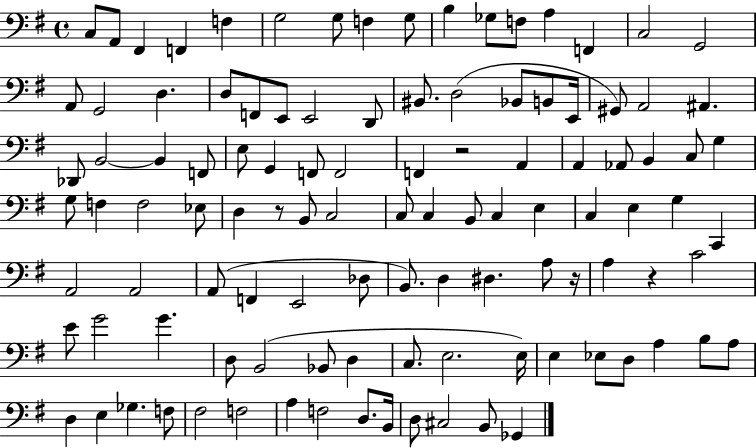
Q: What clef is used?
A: bass